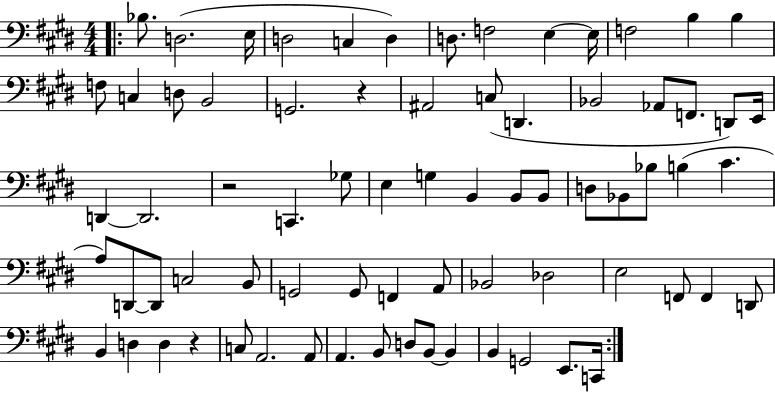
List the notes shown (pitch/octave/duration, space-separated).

Bb3/e. D3/h. E3/s D3/h C3/q D3/q D3/e. F3/h E3/q E3/s F3/h B3/q B3/q F3/e C3/q D3/e B2/h G2/h. R/q A#2/h C3/e D2/q. Bb2/h Ab2/e F2/e. D2/e E2/s D2/q D2/h. R/h C2/q. Gb3/e E3/q G3/q B2/q B2/e B2/e D3/e Bb2/e Bb3/e B3/q C#4/q. A3/e D2/e D2/e C3/h B2/e G2/h G2/e F2/q A2/e Bb2/h Db3/h E3/h F2/e F2/q D2/e B2/q D3/q D3/q R/q C3/e A2/h. A2/e A2/q. B2/e D3/e B2/e B2/q B2/q G2/h E2/e. C2/s